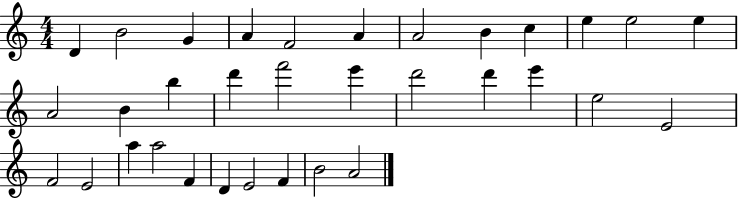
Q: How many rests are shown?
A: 0